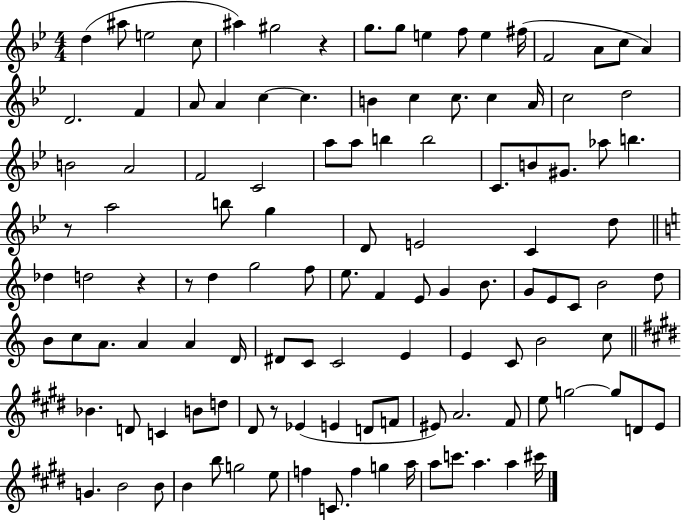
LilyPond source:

{
  \clef treble
  \numericTimeSignature
  \time 4/4
  \key bes \major
  d''4( ais''8 e''2 c''8 | ais''4) gis''2 r4 | g''8. g''8 e''4 f''8 e''4 fis''16( | f'2 a'8 c''8 a'4) | \break d'2. f'4 | a'8 a'4 c''4~ c''4. | b'4 c''4 c''8. c''4 a'16 | c''2 d''2 | \break b'2 a'2 | f'2 c'2 | a''8 a''8 b''4 b''2 | c'8. b'8 gis'8. aes''8 b''4. | \break r8 a''2 b''8 g''4 | d'8 e'2 c'4 d''8 | \bar "||" \break \key c \major des''4 d''2 r4 | r8 d''4 g''2 f''8 | e''8. f'4 e'8 g'4 b'8. | g'8 e'8 c'8 b'2 d''8 | \break b'8 c''8 a'8. a'4 a'4 d'16 | dis'8 c'8 c'2 e'4 | e'4 c'8 b'2 c''8 | \bar "||" \break \key e \major bes'4. d'8 c'4 b'8 d''8 | dis'8 r8 ees'4( e'4 d'8 f'8 | eis'8) a'2. fis'8 | e''8 g''2~ g''8 d'8 e'8 | \break g'4. b'2 b'8 | b'4 b''8 g''2 e''8 | f''4 c'8. f''4 g''4 a''16 | a''8 c'''8. a''4. a''4 cis'''16 | \break \bar "|."
}